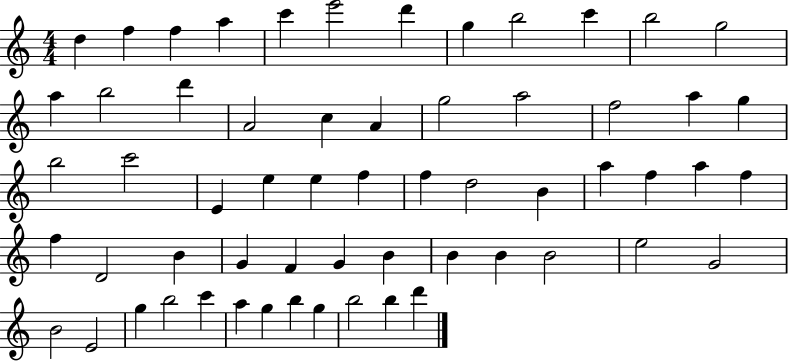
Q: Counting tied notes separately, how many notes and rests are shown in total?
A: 60